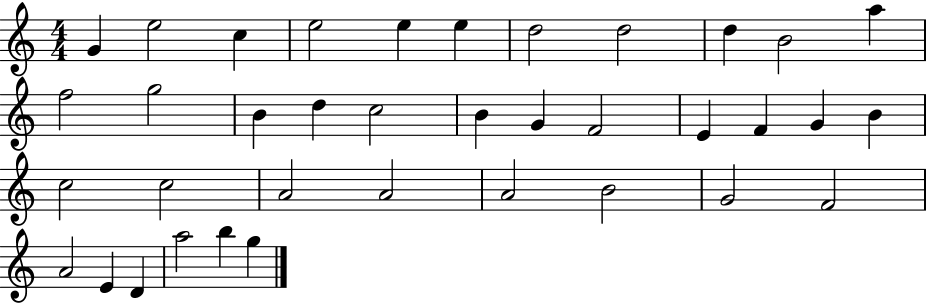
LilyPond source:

{
  \clef treble
  \numericTimeSignature
  \time 4/4
  \key c \major
  g'4 e''2 c''4 | e''2 e''4 e''4 | d''2 d''2 | d''4 b'2 a''4 | \break f''2 g''2 | b'4 d''4 c''2 | b'4 g'4 f'2 | e'4 f'4 g'4 b'4 | \break c''2 c''2 | a'2 a'2 | a'2 b'2 | g'2 f'2 | \break a'2 e'4 d'4 | a''2 b''4 g''4 | \bar "|."
}